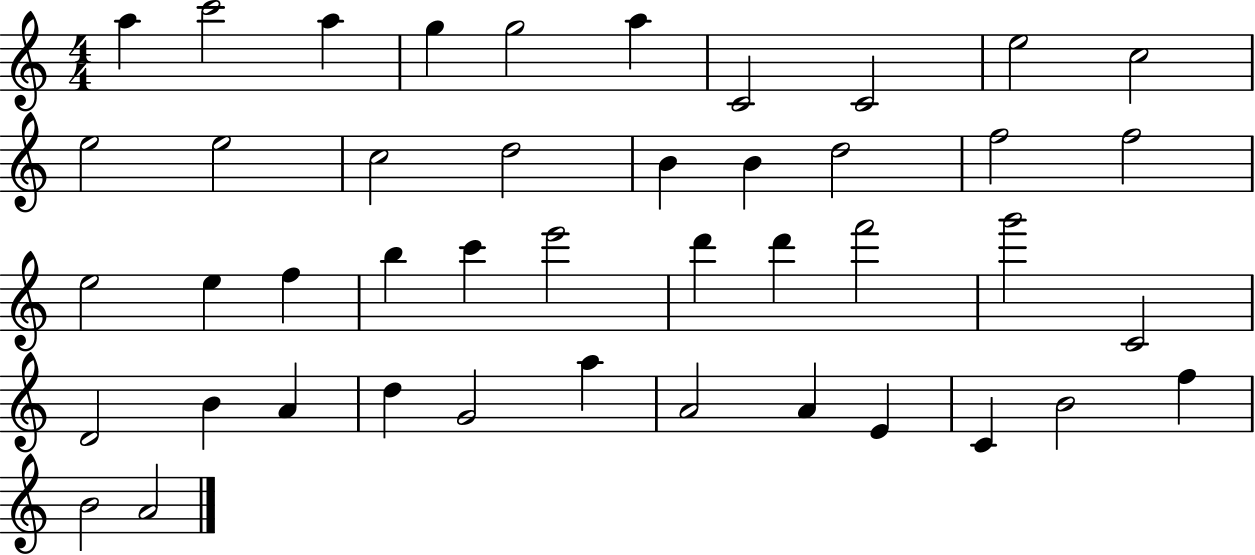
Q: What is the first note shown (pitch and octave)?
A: A5